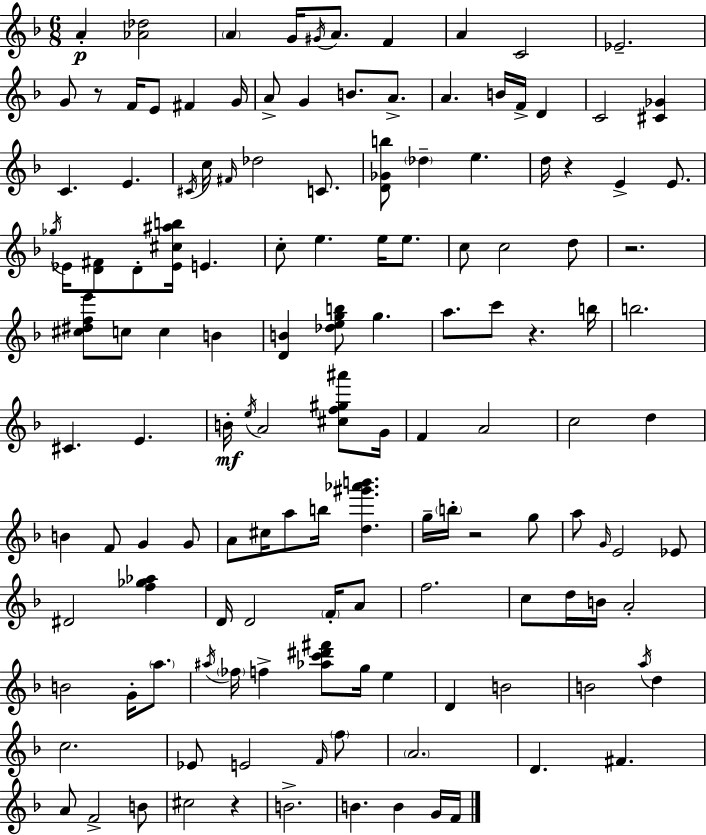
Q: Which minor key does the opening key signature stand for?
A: D minor